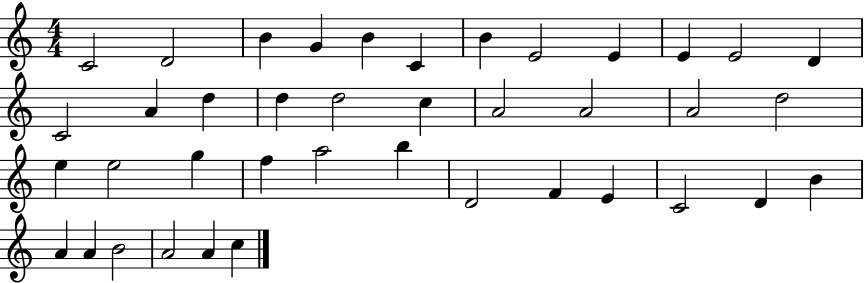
{
  \clef treble
  \numericTimeSignature
  \time 4/4
  \key c \major
  c'2 d'2 | b'4 g'4 b'4 c'4 | b'4 e'2 e'4 | e'4 e'2 d'4 | \break c'2 a'4 d''4 | d''4 d''2 c''4 | a'2 a'2 | a'2 d''2 | \break e''4 e''2 g''4 | f''4 a''2 b''4 | d'2 f'4 e'4 | c'2 d'4 b'4 | \break a'4 a'4 b'2 | a'2 a'4 c''4 | \bar "|."
}